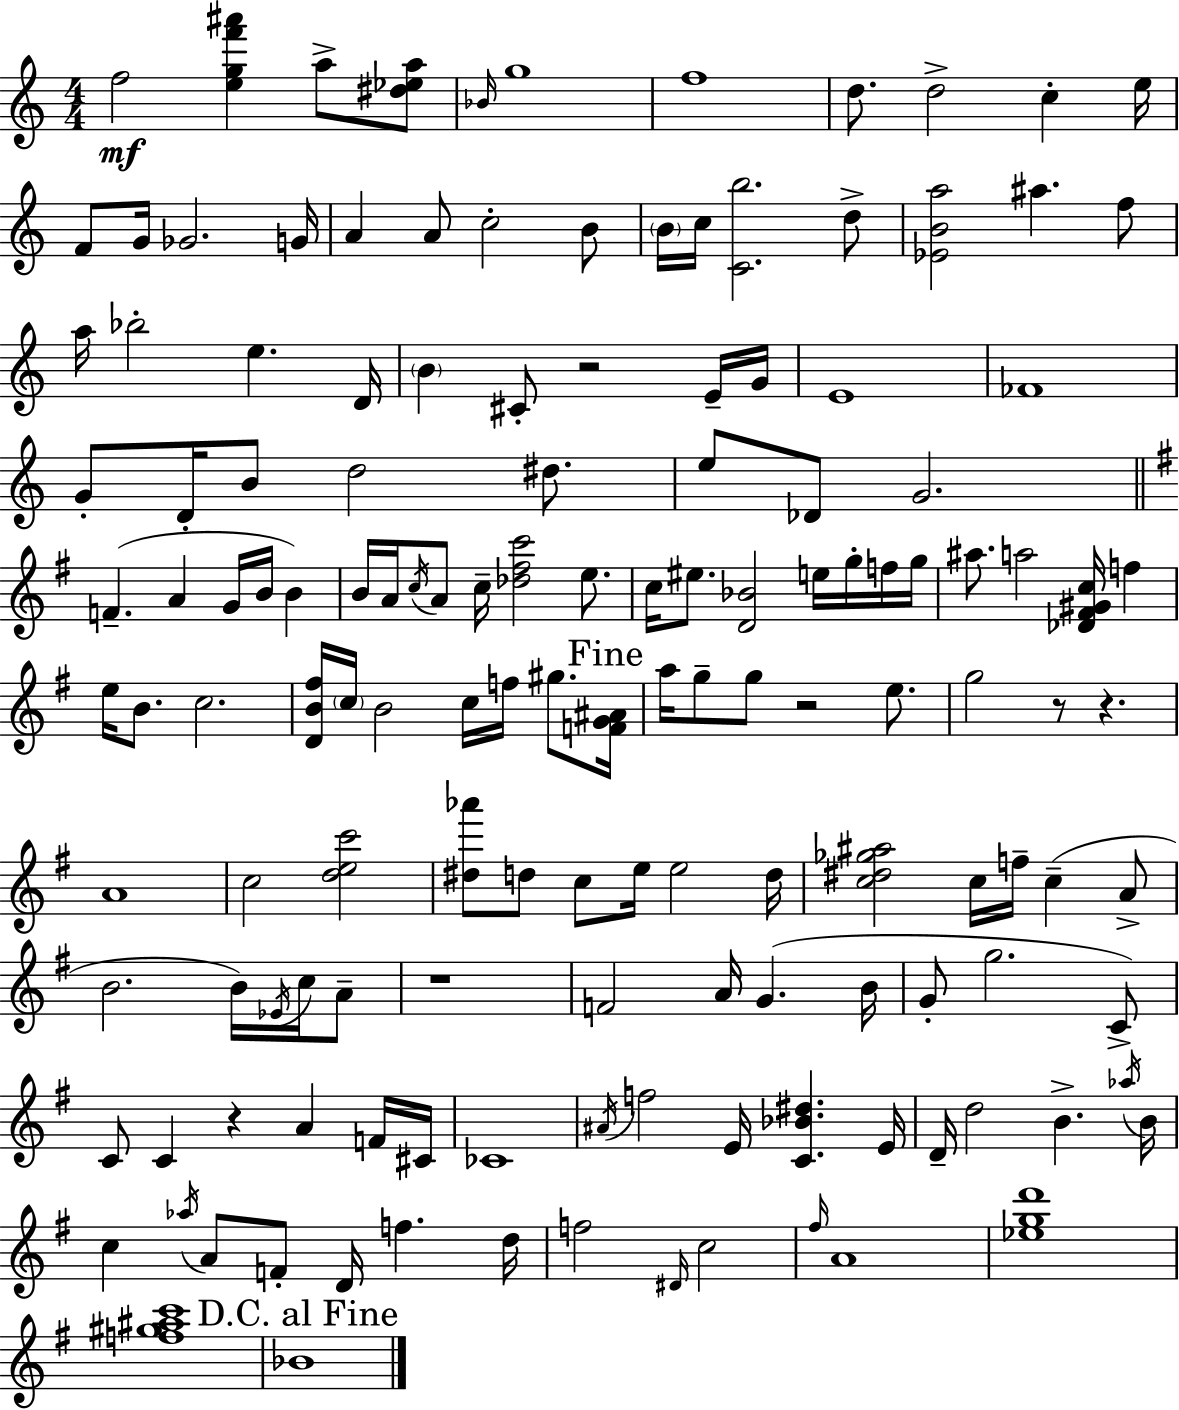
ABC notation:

X:1
T:
M:4/4
L:1/8
K:C
!mf!f4 [egf'^a']2 !accent!=a [^d_e=a] | {_B/2} g8 | f8 | d3/2 !accent!d4 .c2 e/2 |
F G/2 _G6 =G/2 | A2 A .c4 B | B/2 c/2 [Cb]6 !accent!d | [_EBa]4 ^a3 f |
a/2 ._b4 e3 D/2 | B2 .^C z4 !tenuto!E/2 G/2 | E8 | _F8 |
.G .D/2 B d4 ^d3/2 | e _D G6 ||
K:Em
(!tenuto!=F3 A2 G/2 B/2 B2) | B/2 A/2 {/c/2} A !tenuto!c/2 [_dfc']4 e3/2 | c/2 ^e3/2 [D_B]4 =e/2 .g/2 =f/2 g/2 | ^a3/2 =a4 [_DF^Gc]/2 =f2 |
e/2 B3/2 c6 | [DBf]/2 c/2 B4 c/2 =f/2 ^g3/2 [=F=G^A]/2 "^Fine"| a/2 !tenuto!g g z4 e3/2 | g4 z z3 |
A8 | c4 [dec']4 | [^d_a'] =d c e/2 e4 =d/2 | [c^d_g^a]4 c/2 !tenuto!=f/2 (!tenuto!c2 !accent!=A |
B6 B/2) {/_E/2} c/2 !tenuto!A | z8 | =F4 A/2 (G3 B/2 | .G g6 !accent!C) |
C C2 z2 A2 =F/2 ^C/2 | _C8 | {/^A/2} =f4 E/2 [C_B^d]3 E/2 | !tenuto!D/2 d4 !accent!B3 {/_a/2} B/2 |
c2 {/_a/2} =A .=F D/2 =f3 d/2 | =f4 {^D/2} c4 | {f/2} A8 | [_egd']8 |
[=f^g^ac']8 | _B8 "^D.C. al Fine"|]